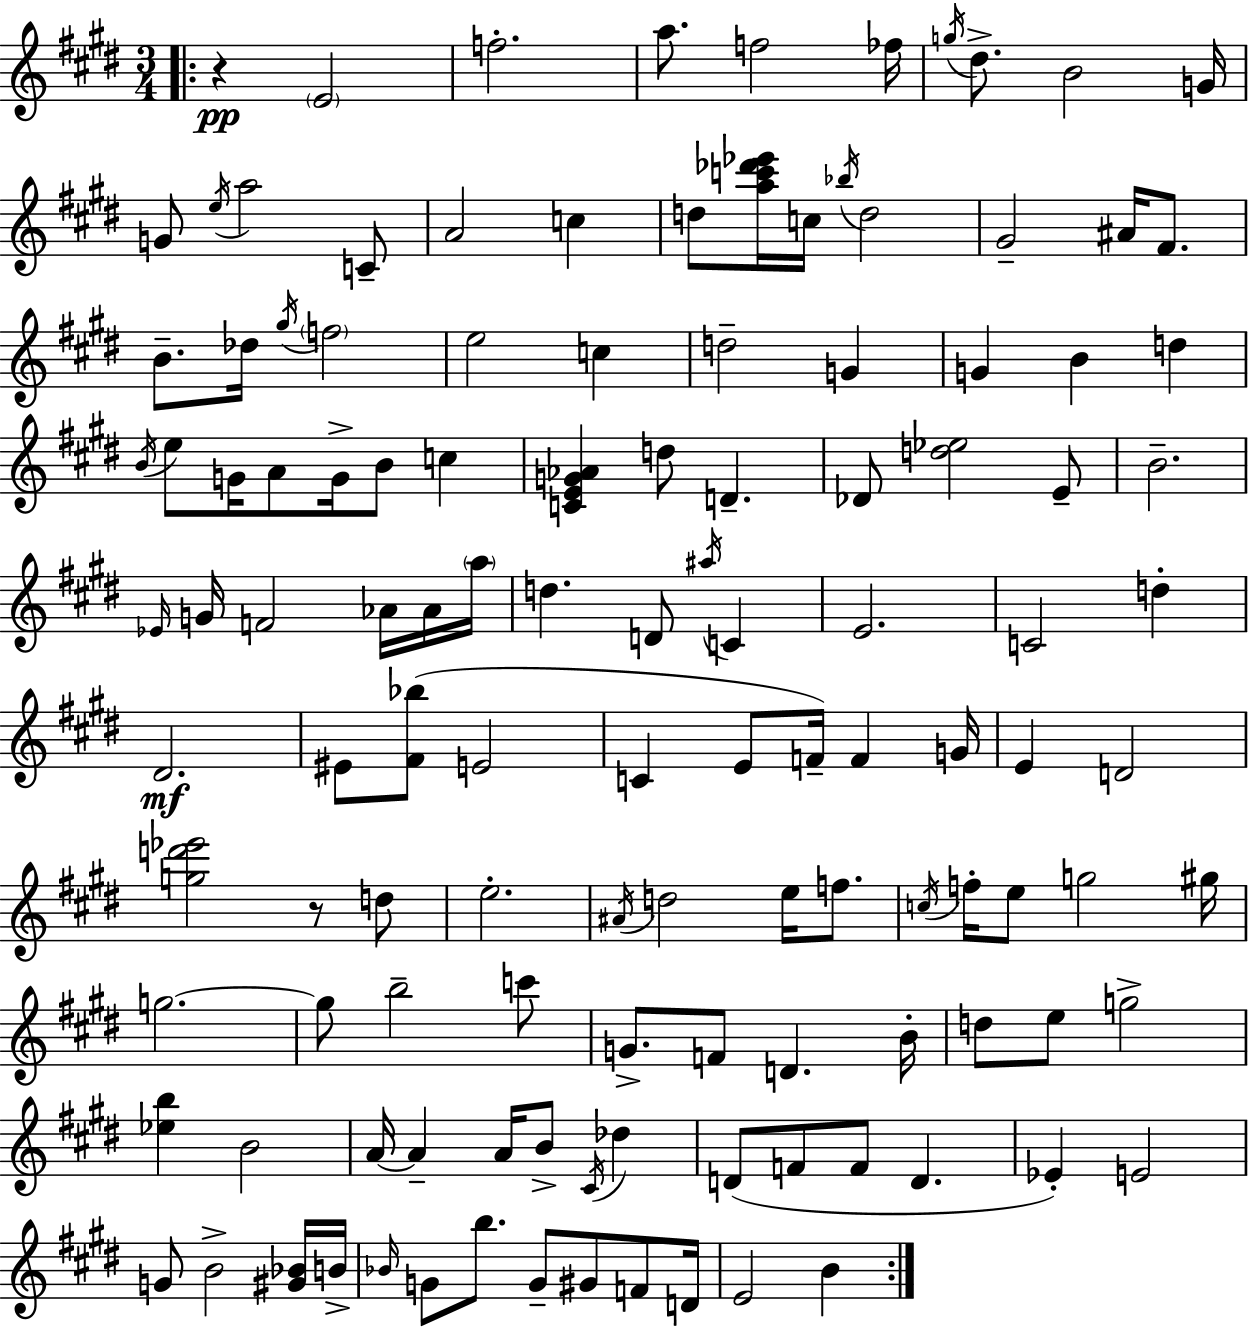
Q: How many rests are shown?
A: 2